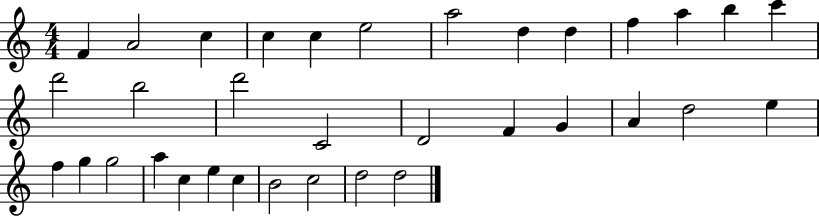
{
  \clef treble
  \numericTimeSignature
  \time 4/4
  \key c \major
  f'4 a'2 c''4 | c''4 c''4 e''2 | a''2 d''4 d''4 | f''4 a''4 b''4 c'''4 | \break d'''2 b''2 | d'''2 c'2 | d'2 f'4 g'4 | a'4 d''2 e''4 | \break f''4 g''4 g''2 | a''4 c''4 e''4 c''4 | b'2 c''2 | d''2 d''2 | \break \bar "|."
}